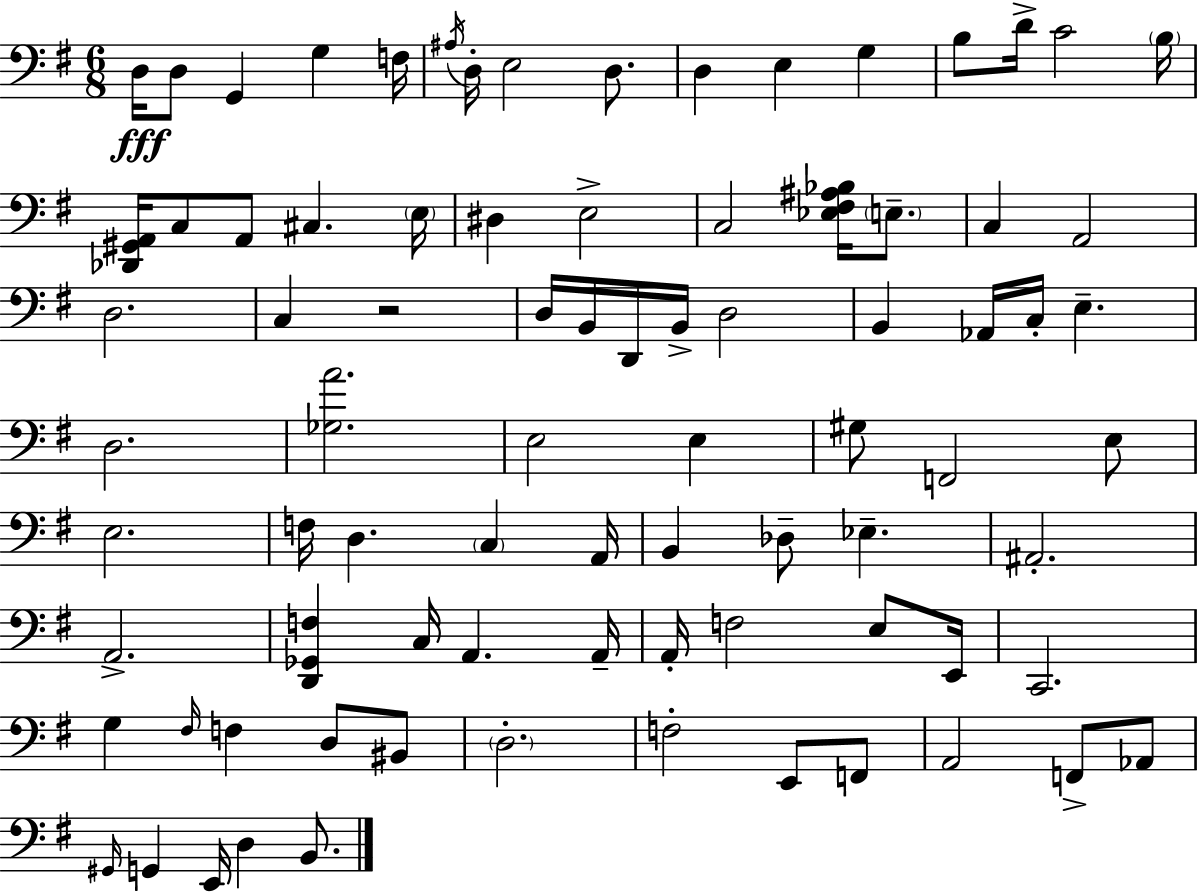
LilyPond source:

{
  \clef bass
  \numericTimeSignature
  \time 6/8
  \key g \major
  d16\fff d8 g,4 g4 f16 | \acciaccatura { ais16 } d16-. e2 d8. | d4 e4 g4 | b8 d'16-> c'2 \parenthesize b16 | \break <des, gis, a,>16 c8 a,8 cis4. \parenthesize e16 | dis4 e2-> | c2 <ees fis ais bes>16 \parenthesize e8.-- | c4 a,2 | \break d2. | c4 r2 | d16 b,16 d,16 b,16-> d2 | b,4 aes,16 c16-. e4.-- | \break d2. | <ges a'>2. | e2 e4 | gis8 f,2 e8 | \break e2. | f16 d4. \parenthesize c4 a,16 | b,4 des8-- ees4.-- | ais,2.-. | \break a,2.-> | <d, ges, f>4 c16 a,4. a,16-- | a,16-. f2 e8 e,16 | c,2. | \break g4 \grace { fis16 } f4 d8 bis,8 | \parenthesize d2.-. | f2-. e,8 f,8 | a,2 f,8-> aes,8 | \break \grace { gis,16 } g,4 e,16 d4 b,8. | \bar "|."
}